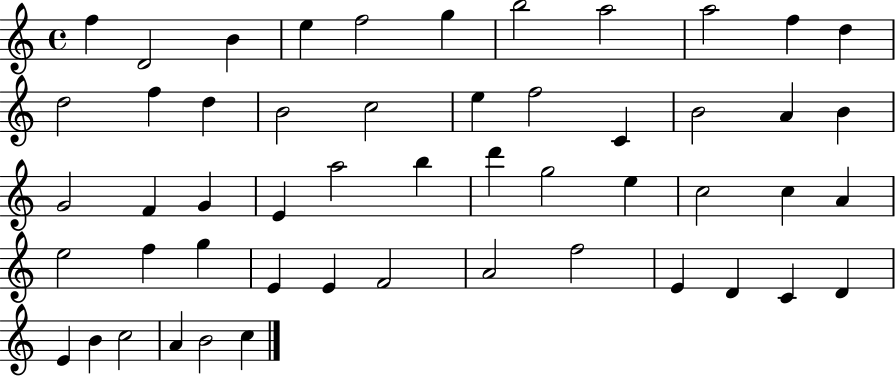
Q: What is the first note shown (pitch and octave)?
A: F5